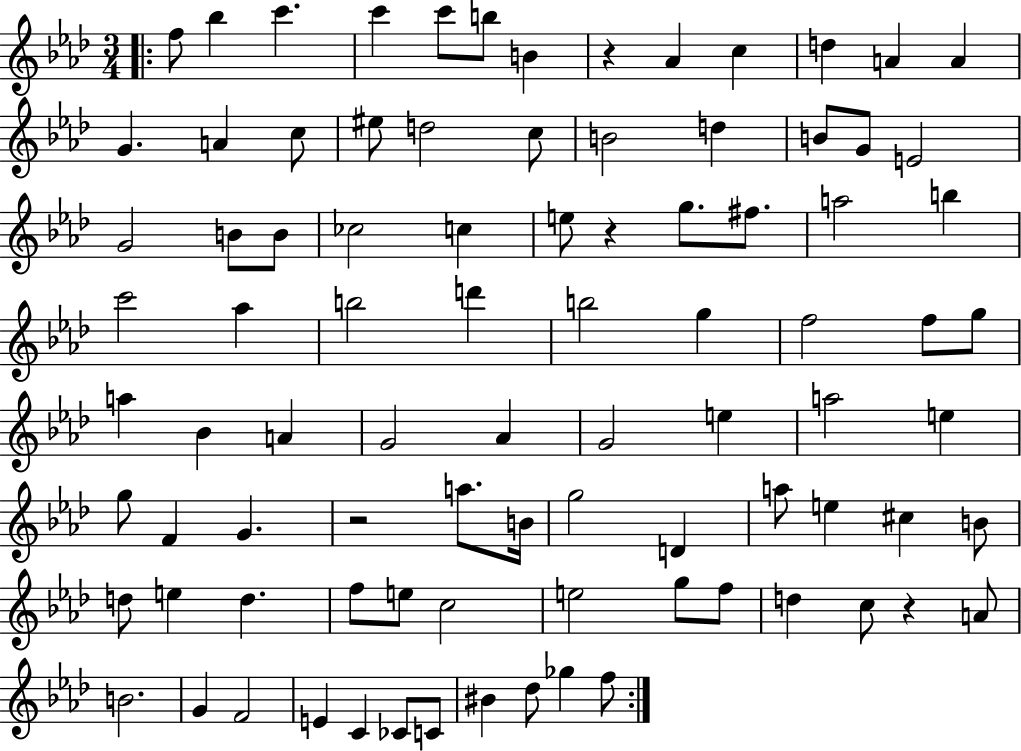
F5/e Bb5/q C6/q. C6/q C6/e B5/e B4/q R/q Ab4/q C5/q D5/q A4/q A4/q G4/q. A4/q C5/e E#5/e D5/h C5/e B4/h D5/q B4/e G4/e E4/h G4/h B4/e B4/e Cb5/h C5/q E5/e R/q G5/e. F#5/e. A5/h B5/q C6/h Ab5/q B5/h D6/q B5/h G5/q F5/h F5/e G5/e A5/q Bb4/q A4/q G4/h Ab4/q G4/h E5/q A5/h E5/q G5/e F4/q G4/q. R/h A5/e. B4/s G5/h D4/q A5/e E5/q C#5/q B4/e D5/e E5/q D5/q. F5/e E5/e C5/h E5/h G5/e F5/e D5/q C5/e R/q A4/e B4/h. G4/q F4/h E4/q C4/q Cb4/e C4/e B#4/q Db5/e Gb5/q F5/e